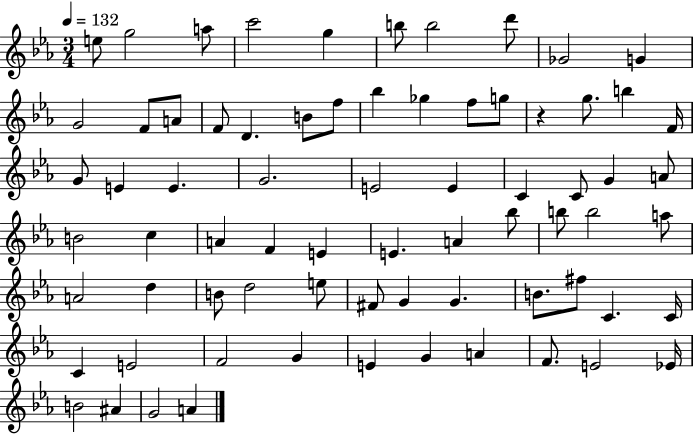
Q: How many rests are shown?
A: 1